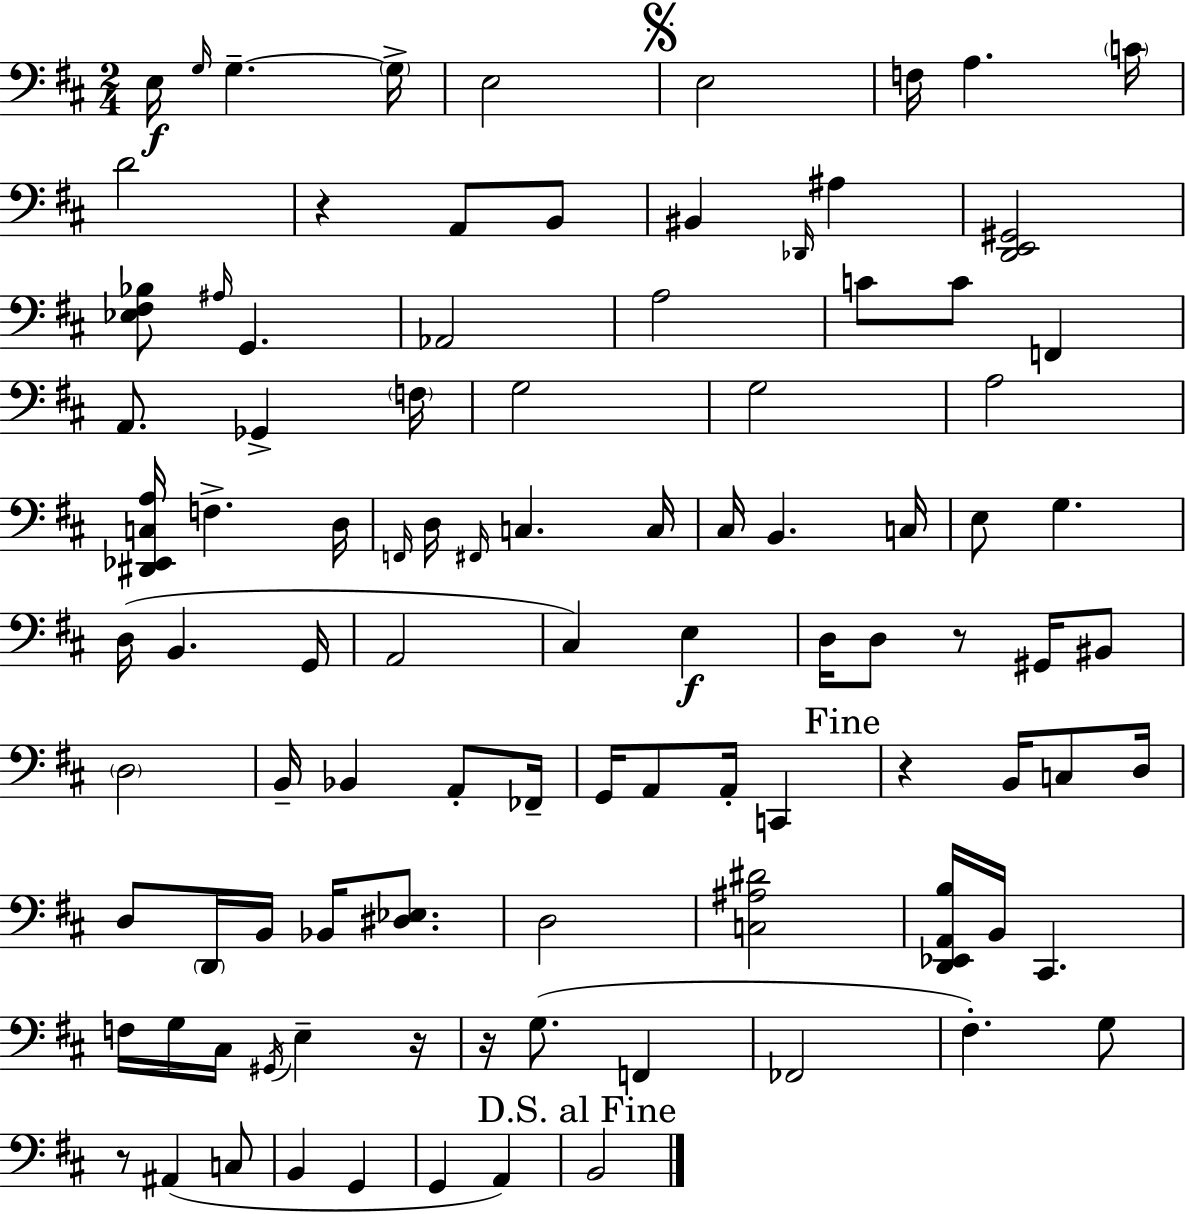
E3/s {G3/s} G3/q. G3/s E3/h E3/h F3/s A3/q. C4/s D4/h R/q A2/e B2/e B#2/q {Db2/s} A#3/q [D2,E2,G#2]/h [Eb3,F#3,Bb3]/e {A#3/s} G2/q. Ab2/h A3/h C4/e C4/e F2/q A2/e. Gb2/q F3/s G3/h G3/h A3/h [D#2,Eb2,C3,A3]/s F3/q. D3/s {F2/s} D3/s {F#2/s} C3/q. C3/s C#3/s B2/q. C3/s E3/e G3/q. D3/s B2/q. G2/s A2/h C#3/q E3/q D3/s D3/e R/e G#2/s B#2/e D3/h B2/s Bb2/q A2/e Fb2/s G2/s A2/e A2/s C2/q R/q B2/s C3/e D3/s D3/e D2/s B2/s Bb2/s [D#3,Eb3]/e. D3/h [C3,A#3,D#4]/h [D2,Eb2,A2,B3]/s B2/s C#2/q. F3/s G3/s C#3/s {G#2/s} E3/q R/s R/s G3/e. F2/q Fb2/h F#3/q. G3/e R/e A#2/q C3/e B2/q G2/q G2/q A2/q B2/h